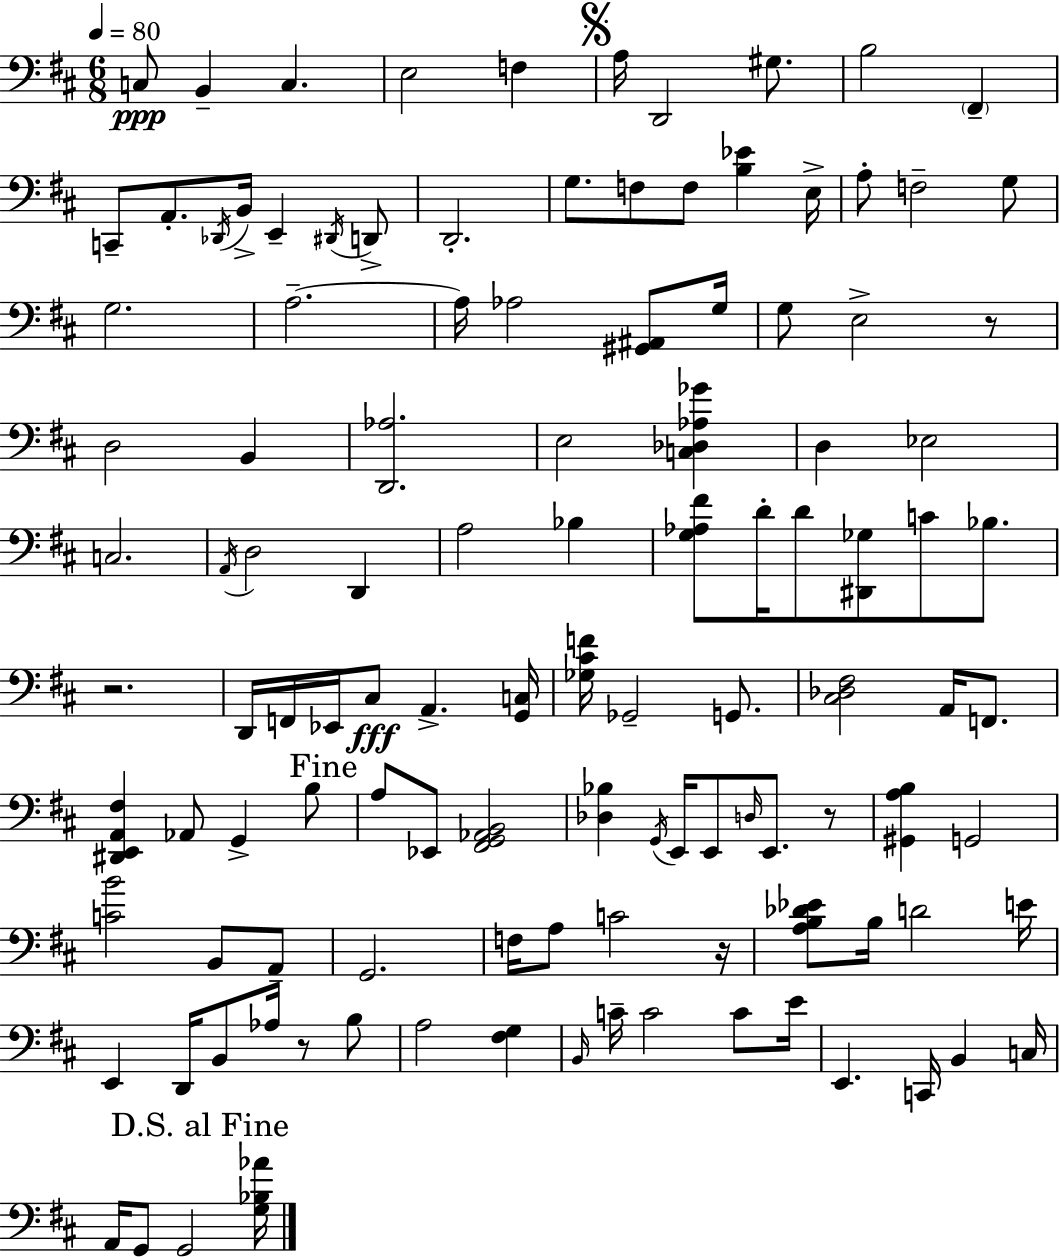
{
  \clef bass
  \numericTimeSignature
  \time 6/8
  \key d \major
  \tempo 4 = 80
  c8\ppp b,4-- c4. | e2 f4 | \mark \markup { \musicglyph "scripts.segno" } a16 d,2 gis8. | b2 \parenthesize fis,4-- | \break c,8-- a,8.-. \acciaccatura { des,16 } b,16-> e,4-- \acciaccatura { dis,16 } d,8-> | d,2.-. | g8. f8 f8 <b ees'>4 e16-> | a8-. f2-- g8 | \break g2. | a2.--~ | a16 aes2 <gis, ais,>8 g16 | g8 e2-> r8 | \break d2 b,4 | <d, aes>2. | e2 <c des aes ges'>4 | d4 ees2 | \break c2. | \acciaccatura { a,16 } d2 d,4 | a2 bes4 | <g aes fis'>8 d'16-. d'8 <dis, ges>8 c'8 bes8. | \break r2. | d,16 f,16 ees,16 cis8\fff a,4.-> <g, c>16 | <ges cis' f'>16 ges,2-- g,8. | <cis des fis>2 a,16 f,8. | \break <dis, e, a, fis>4 aes,8 g,4-> b8 | \once \override Score.RehearsalMark.break-visibility = #begin-of-line-invisible \once \override Score.RehearsalMark.self-alignment-X = #RIGHT \mark "Fine" a8 ees,8 <fis, g, aes, b,>2 | <des bes>4 \acciaccatura { g,16 } e,16 e,8 \grace { d16 } e,8. r8 | <gis, a b>4 g,2 | \break <c' b'>2 b,8 a,8-- | g,2. | f16 a8 c'2 r16 | <a b des' ees'>8 b16 d'2 e'16 | \break e,4 d,16 b,8 aes16 r8 b8 | a2 <fis g>4 | \grace { b,16 } c'16-- c'2 c'8 e'16 | e,4. c,16 b,4 c16 | \break a,16 g,8 g,2 <g bes aes'>16 | \once \override Score.RehearsalMark.break-visibility = #begin-of-line-invisible \once \override Score.RehearsalMark.self-alignment-X = #RIGHT \mark "D.S. al Fine" \bar "|."
}